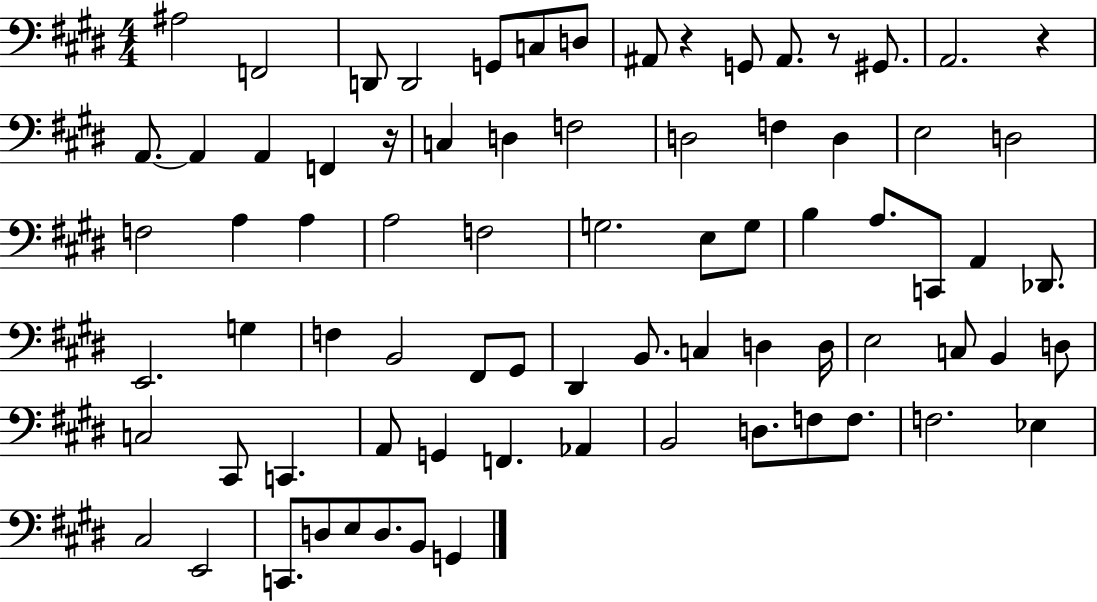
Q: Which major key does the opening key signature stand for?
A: E major